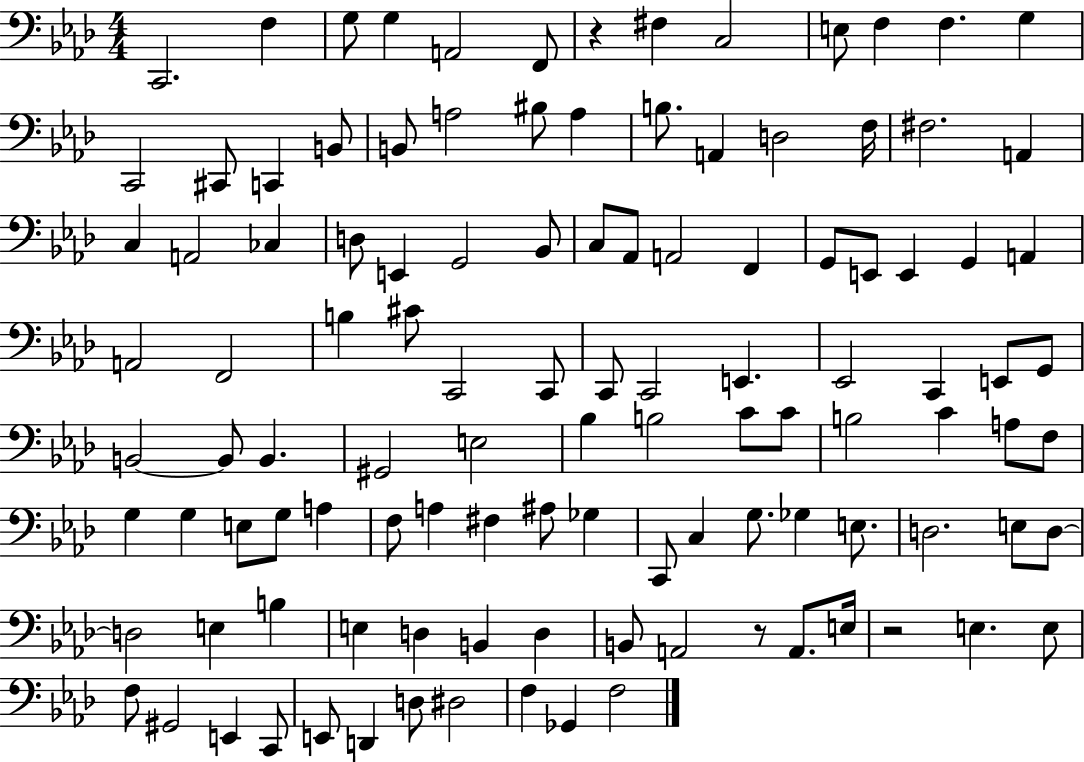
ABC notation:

X:1
T:
M:4/4
L:1/8
K:Ab clef=bass
C,,6 F,2 | G, G,2 =A,,4 F,, | z2 ^F,2 C,4 | =E, F,2 F,3 G,2 |
C,,4 ^C,, =C,,2 =B,, | =B,, =A,4 ^B, =A,2 | =B,3/2 =A,,2 =D,4 F,/2 | ^F,6 =A,,2 |
C,2 =A,,4 _C,2 | =D, =E,,2 G,,4 B,, | C, A,, =A,,4 F,,2 | G,, =E,, =E,,2 G,,2 =A,,2 |
=A,,4 F,,4 | =B,2 ^C =C,,4 =C,, | C,, C,,4 =E,,3 | E,,4 C,,2 =E,, G,, |
=B,,4- =B,, =B,,3 | ^G,,4 =E,4 | B,2 =B,4 C C | =B,4 C2 =A, F, |
G,2 G,2 =E, G, =A,2 | F, =A,2 ^F,2 ^A, _G,2 | C,, C,2 G,3/2 _G,2 =E,3/2 | =D,6 =E, =D,- |
=D,4 =E,2 =B,2 | =E,2 =D,2 =B,,2 =D,2 | =B,, =A,,4 z =A,,3/2 =E,/2 | z4 =E,3 =E, |
F, ^G,,4 =E,,2 C,, | =E,, =D,,2 =D, ^D,4 | F,2 _G,,2 F,4 |]